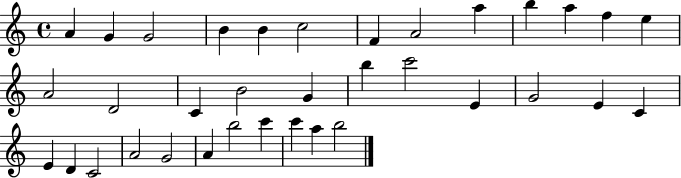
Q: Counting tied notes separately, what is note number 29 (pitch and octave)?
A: G4